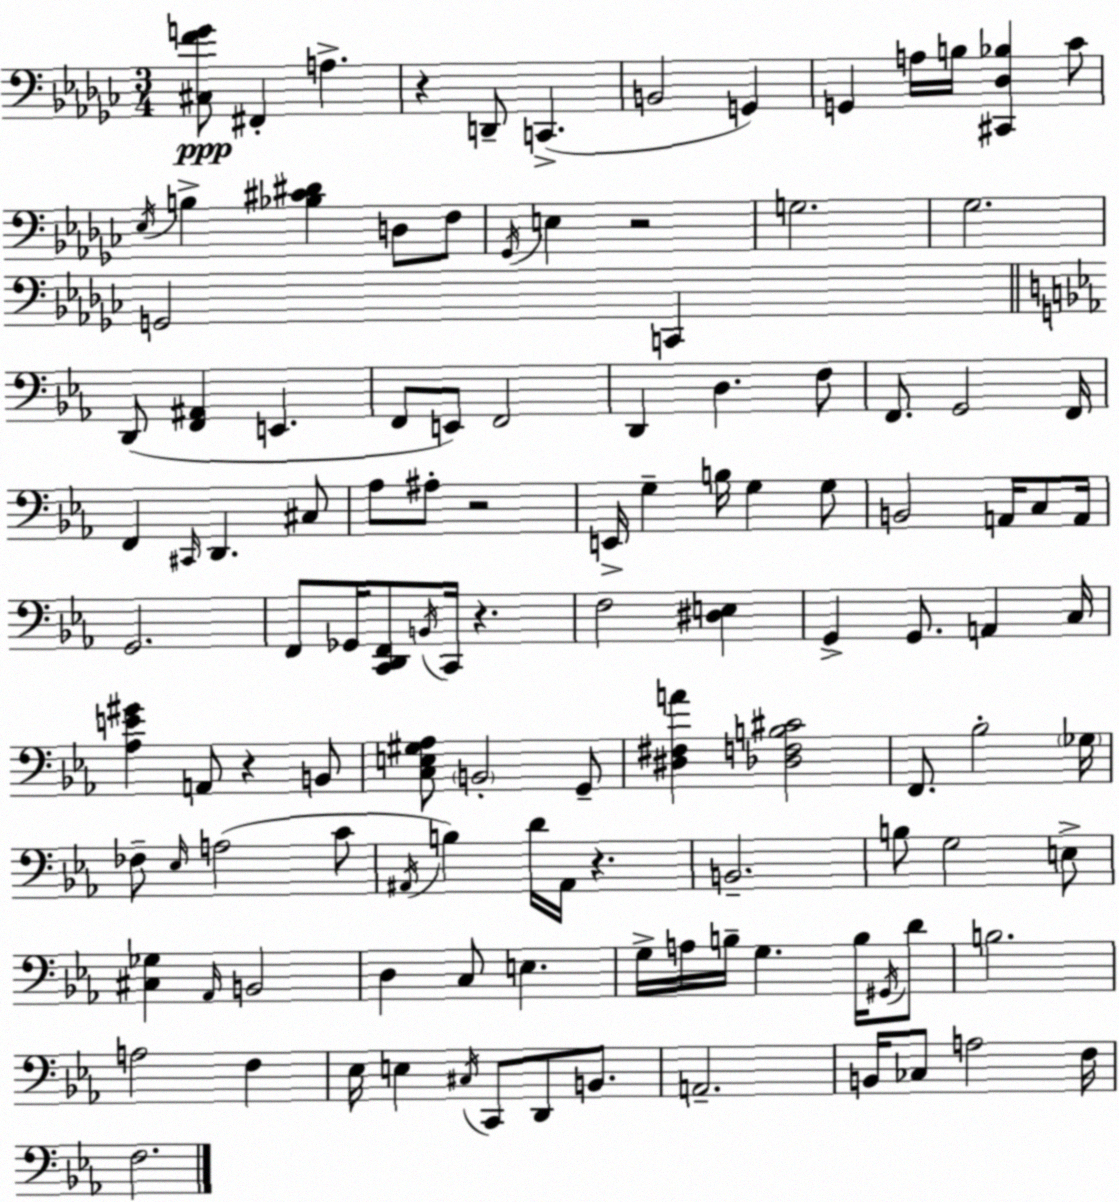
X:1
T:
M:3/4
L:1/8
K:Ebm clef=bass
!ppp![^C,F=G] .^F,,2 !accent!=A,3 | z2 !tenuto!=D,, (!accent!=C,,3 | =B,,4 =G,,2) | =G,,2 =A,/2 =B,/2 [^C,,D,_B,]2 _C |
{/E,/2} !accent!=B,2 [_B,^C^D]2 =D, F, | {/G,,/2} =E,2 z4 | =G,6 | G,6 |
=G,,4 =C,,2 ||
K:Eb clef=bass
(D,, [F,,^A,,]2 =E,,3 | F,, =E,,) F,,4 | D,,2 D,3 F, | F,,3/2 G,,4 F,,/2 |
F,,2 {^C,,/2} D,,3 ^C, | A, .^A, z4 | !accent!=E,,/2 !tenuto!G,2 =B,/2 G,2 G, | =B,,4 =A,,/2 C, =A,,/2 |
G,,6 | F,, _G,,/2 [C,,D,,F,,] {/=B,,/2} C,,/2 z3 | F,4 [^D,=E,]2 | !accent!G,,2 G,,3/2 =A,,2 C,/2 |
[A,=E^G]2 =A,, z2 =B,, | [C,=E,^G,A,] .=B,,4 !tenuto!=G,, | [^D,^F,=A]2 [_D,=F,=B,^C]4 | F,,3/2 .B,4 _G,/2 |
!tenuto!_F, {E,/2} (=A,4 C | {/^A,,/2} =B,2) D/2 ^A,,/2 z3 | !tenuto!=B,,6 | =B, G,4 !accent!=E, |
[^C,_G,]2 {A,,/2} =B,,4 | D,2 C, =E,3 | !accent!G,/2 =A,/2 !tenuto!=B,/2 G,3 =B,/2 {/^G,,/2} D | =B,6 |
=A,4 F,2 | E,/2 =E,2 {/^C,/2} =C,, D,, =B,,3/2 | !tenuto!=A,,6 | =B,,/2 _C, =A,4 F,/2 |
F,6 |]